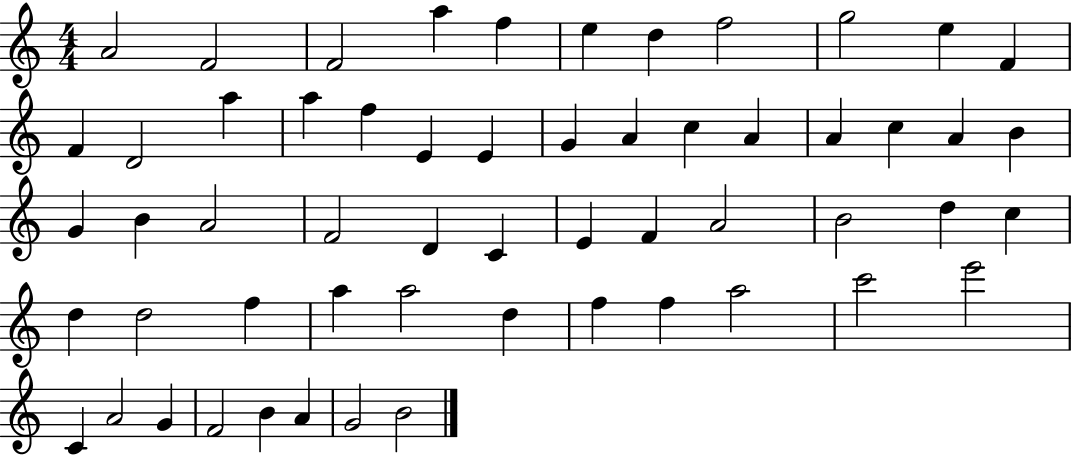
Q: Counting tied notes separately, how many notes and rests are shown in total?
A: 57